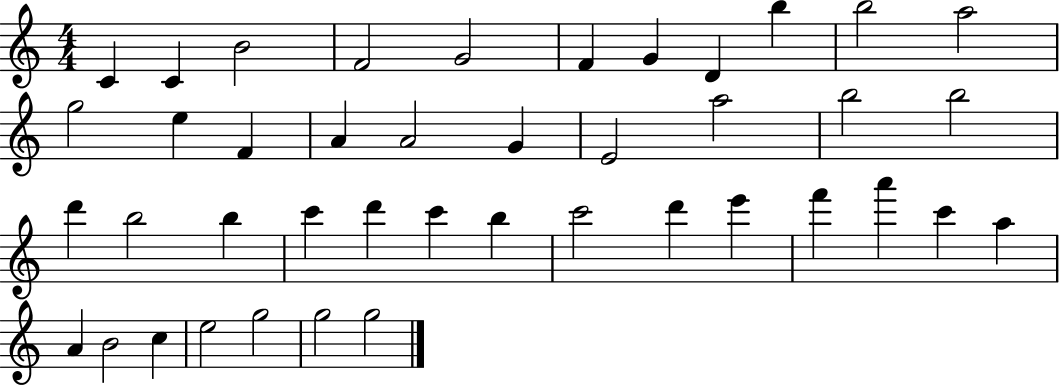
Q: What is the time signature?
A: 4/4